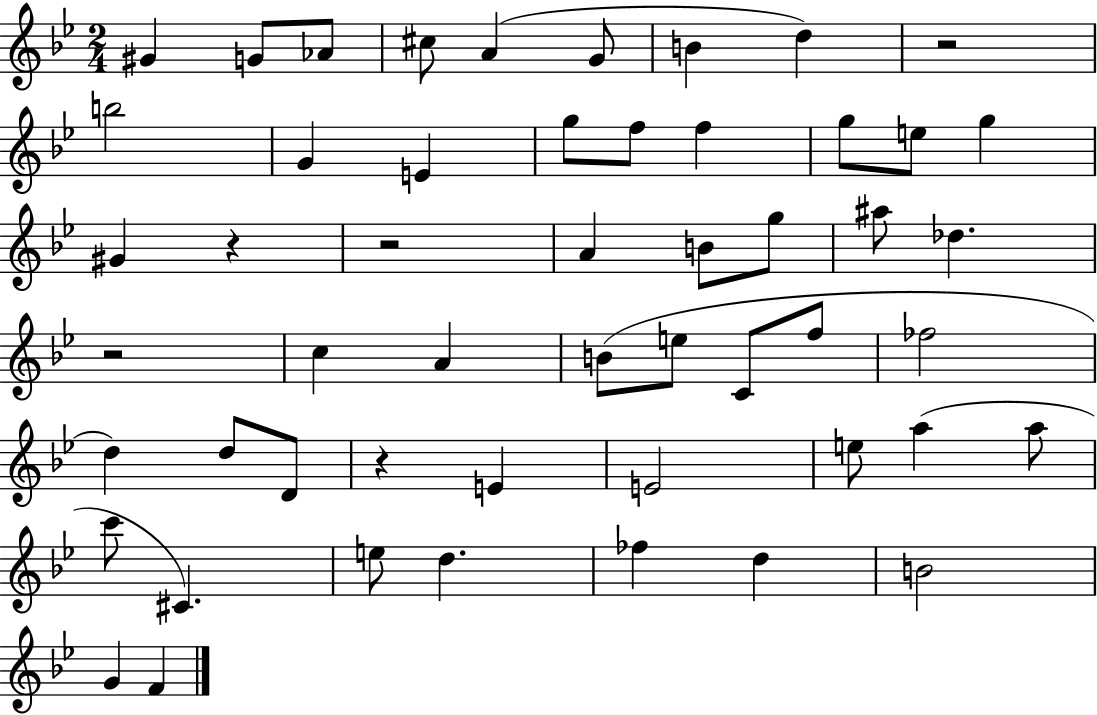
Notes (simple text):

G#4/q G4/e Ab4/e C#5/e A4/q G4/e B4/q D5/q R/h B5/h G4/q E4/q G5/e F5/e F5/q G5/e E5/e G5/q G#4/q R/q R/h A4/q B4/e G5/e A#5/e Db5/q. R/h C5/q A4/q B4/e E5/e C4/e F5/e Fb5/h D5/q D5/e D4/e R/q E4/q E4/h E5/e A5/q A5/e C6/e C#4/q. E5/e D5/q. Fb5/q D5/q B4/h G4/q F4/q